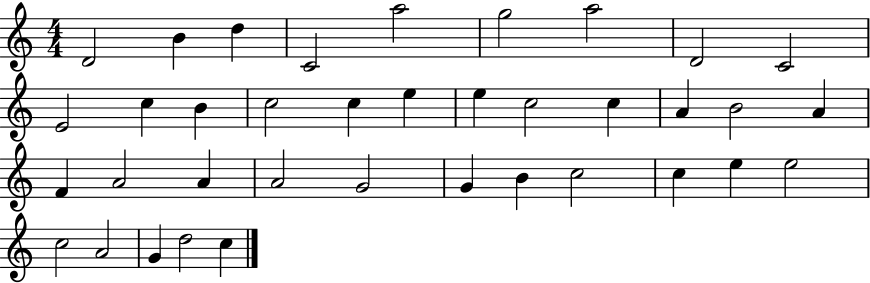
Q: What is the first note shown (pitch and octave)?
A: D4